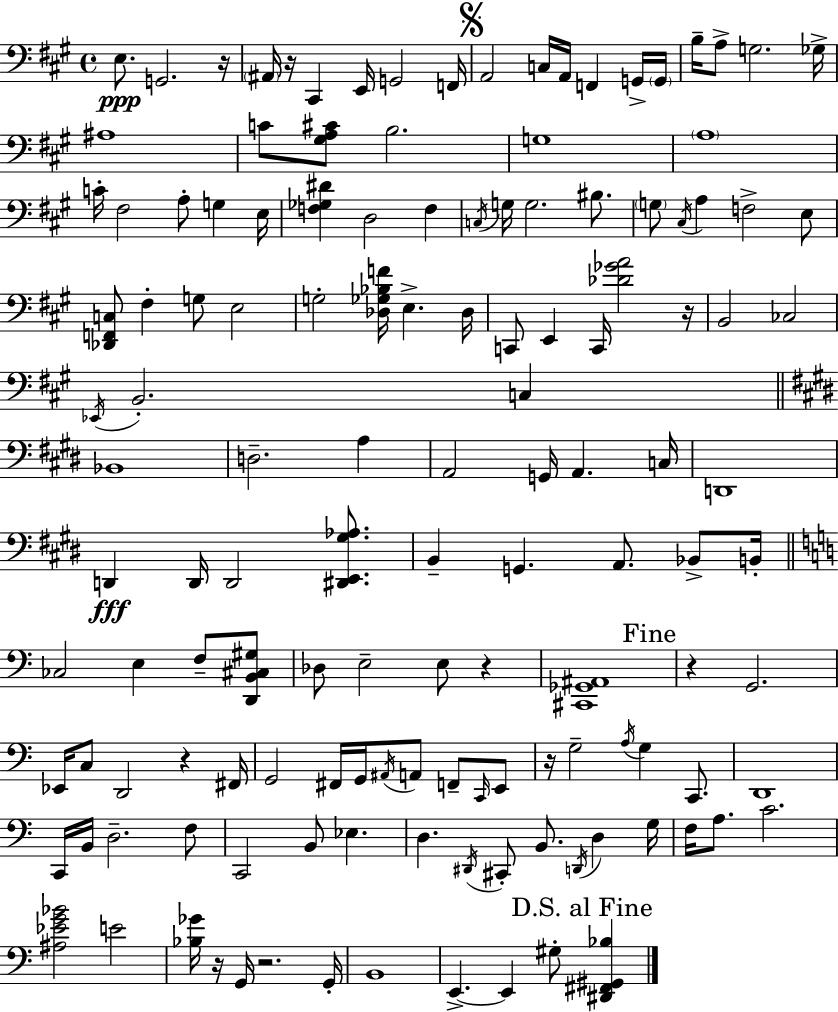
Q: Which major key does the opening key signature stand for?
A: A major